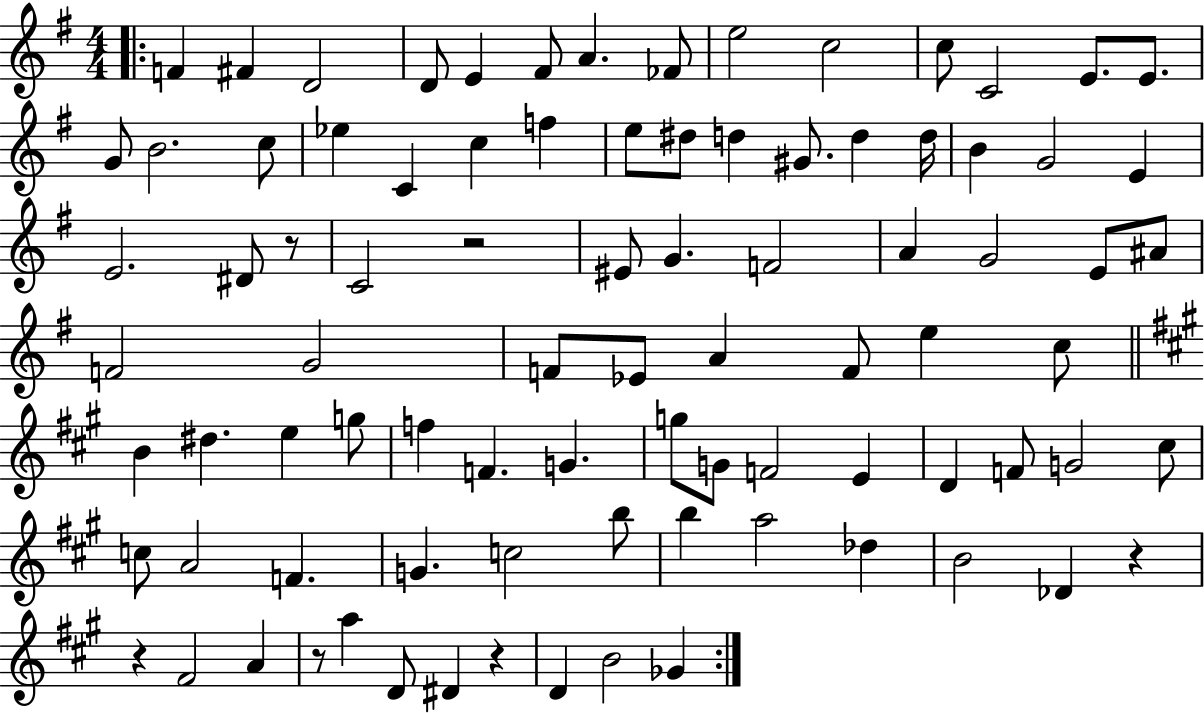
X:1
T:
M:4/4
L:1/8
K:G
|: =F2 ^F2 D4 | D E2 F A3 _F | e4 c4 | c C4 E3/2 E3/2 |
G B6 c | _e2 C2 c2 =f2 | e ^d =d2 ^G3/2 =d2 =d/2 | B2 G4 E2 |
E6 ^D z | C4 z4 | ^E G3 =F4 | A2 G4 E ^A |
=F4 G4 | =F _E A2 =F =e2 c ||
K:A
B2 ^d3 e2 =g | =f2 =F3 =G3 | =g =G =F4 E2 | D2 =F =G4 c |
=c A4 =F3 | =G3 =c4 b | b2 a4 _d2 | B4 _D2 z2 |
z2 F4 A2 | z a2 D ^D2 z2 | D2 B4 _G2 :|